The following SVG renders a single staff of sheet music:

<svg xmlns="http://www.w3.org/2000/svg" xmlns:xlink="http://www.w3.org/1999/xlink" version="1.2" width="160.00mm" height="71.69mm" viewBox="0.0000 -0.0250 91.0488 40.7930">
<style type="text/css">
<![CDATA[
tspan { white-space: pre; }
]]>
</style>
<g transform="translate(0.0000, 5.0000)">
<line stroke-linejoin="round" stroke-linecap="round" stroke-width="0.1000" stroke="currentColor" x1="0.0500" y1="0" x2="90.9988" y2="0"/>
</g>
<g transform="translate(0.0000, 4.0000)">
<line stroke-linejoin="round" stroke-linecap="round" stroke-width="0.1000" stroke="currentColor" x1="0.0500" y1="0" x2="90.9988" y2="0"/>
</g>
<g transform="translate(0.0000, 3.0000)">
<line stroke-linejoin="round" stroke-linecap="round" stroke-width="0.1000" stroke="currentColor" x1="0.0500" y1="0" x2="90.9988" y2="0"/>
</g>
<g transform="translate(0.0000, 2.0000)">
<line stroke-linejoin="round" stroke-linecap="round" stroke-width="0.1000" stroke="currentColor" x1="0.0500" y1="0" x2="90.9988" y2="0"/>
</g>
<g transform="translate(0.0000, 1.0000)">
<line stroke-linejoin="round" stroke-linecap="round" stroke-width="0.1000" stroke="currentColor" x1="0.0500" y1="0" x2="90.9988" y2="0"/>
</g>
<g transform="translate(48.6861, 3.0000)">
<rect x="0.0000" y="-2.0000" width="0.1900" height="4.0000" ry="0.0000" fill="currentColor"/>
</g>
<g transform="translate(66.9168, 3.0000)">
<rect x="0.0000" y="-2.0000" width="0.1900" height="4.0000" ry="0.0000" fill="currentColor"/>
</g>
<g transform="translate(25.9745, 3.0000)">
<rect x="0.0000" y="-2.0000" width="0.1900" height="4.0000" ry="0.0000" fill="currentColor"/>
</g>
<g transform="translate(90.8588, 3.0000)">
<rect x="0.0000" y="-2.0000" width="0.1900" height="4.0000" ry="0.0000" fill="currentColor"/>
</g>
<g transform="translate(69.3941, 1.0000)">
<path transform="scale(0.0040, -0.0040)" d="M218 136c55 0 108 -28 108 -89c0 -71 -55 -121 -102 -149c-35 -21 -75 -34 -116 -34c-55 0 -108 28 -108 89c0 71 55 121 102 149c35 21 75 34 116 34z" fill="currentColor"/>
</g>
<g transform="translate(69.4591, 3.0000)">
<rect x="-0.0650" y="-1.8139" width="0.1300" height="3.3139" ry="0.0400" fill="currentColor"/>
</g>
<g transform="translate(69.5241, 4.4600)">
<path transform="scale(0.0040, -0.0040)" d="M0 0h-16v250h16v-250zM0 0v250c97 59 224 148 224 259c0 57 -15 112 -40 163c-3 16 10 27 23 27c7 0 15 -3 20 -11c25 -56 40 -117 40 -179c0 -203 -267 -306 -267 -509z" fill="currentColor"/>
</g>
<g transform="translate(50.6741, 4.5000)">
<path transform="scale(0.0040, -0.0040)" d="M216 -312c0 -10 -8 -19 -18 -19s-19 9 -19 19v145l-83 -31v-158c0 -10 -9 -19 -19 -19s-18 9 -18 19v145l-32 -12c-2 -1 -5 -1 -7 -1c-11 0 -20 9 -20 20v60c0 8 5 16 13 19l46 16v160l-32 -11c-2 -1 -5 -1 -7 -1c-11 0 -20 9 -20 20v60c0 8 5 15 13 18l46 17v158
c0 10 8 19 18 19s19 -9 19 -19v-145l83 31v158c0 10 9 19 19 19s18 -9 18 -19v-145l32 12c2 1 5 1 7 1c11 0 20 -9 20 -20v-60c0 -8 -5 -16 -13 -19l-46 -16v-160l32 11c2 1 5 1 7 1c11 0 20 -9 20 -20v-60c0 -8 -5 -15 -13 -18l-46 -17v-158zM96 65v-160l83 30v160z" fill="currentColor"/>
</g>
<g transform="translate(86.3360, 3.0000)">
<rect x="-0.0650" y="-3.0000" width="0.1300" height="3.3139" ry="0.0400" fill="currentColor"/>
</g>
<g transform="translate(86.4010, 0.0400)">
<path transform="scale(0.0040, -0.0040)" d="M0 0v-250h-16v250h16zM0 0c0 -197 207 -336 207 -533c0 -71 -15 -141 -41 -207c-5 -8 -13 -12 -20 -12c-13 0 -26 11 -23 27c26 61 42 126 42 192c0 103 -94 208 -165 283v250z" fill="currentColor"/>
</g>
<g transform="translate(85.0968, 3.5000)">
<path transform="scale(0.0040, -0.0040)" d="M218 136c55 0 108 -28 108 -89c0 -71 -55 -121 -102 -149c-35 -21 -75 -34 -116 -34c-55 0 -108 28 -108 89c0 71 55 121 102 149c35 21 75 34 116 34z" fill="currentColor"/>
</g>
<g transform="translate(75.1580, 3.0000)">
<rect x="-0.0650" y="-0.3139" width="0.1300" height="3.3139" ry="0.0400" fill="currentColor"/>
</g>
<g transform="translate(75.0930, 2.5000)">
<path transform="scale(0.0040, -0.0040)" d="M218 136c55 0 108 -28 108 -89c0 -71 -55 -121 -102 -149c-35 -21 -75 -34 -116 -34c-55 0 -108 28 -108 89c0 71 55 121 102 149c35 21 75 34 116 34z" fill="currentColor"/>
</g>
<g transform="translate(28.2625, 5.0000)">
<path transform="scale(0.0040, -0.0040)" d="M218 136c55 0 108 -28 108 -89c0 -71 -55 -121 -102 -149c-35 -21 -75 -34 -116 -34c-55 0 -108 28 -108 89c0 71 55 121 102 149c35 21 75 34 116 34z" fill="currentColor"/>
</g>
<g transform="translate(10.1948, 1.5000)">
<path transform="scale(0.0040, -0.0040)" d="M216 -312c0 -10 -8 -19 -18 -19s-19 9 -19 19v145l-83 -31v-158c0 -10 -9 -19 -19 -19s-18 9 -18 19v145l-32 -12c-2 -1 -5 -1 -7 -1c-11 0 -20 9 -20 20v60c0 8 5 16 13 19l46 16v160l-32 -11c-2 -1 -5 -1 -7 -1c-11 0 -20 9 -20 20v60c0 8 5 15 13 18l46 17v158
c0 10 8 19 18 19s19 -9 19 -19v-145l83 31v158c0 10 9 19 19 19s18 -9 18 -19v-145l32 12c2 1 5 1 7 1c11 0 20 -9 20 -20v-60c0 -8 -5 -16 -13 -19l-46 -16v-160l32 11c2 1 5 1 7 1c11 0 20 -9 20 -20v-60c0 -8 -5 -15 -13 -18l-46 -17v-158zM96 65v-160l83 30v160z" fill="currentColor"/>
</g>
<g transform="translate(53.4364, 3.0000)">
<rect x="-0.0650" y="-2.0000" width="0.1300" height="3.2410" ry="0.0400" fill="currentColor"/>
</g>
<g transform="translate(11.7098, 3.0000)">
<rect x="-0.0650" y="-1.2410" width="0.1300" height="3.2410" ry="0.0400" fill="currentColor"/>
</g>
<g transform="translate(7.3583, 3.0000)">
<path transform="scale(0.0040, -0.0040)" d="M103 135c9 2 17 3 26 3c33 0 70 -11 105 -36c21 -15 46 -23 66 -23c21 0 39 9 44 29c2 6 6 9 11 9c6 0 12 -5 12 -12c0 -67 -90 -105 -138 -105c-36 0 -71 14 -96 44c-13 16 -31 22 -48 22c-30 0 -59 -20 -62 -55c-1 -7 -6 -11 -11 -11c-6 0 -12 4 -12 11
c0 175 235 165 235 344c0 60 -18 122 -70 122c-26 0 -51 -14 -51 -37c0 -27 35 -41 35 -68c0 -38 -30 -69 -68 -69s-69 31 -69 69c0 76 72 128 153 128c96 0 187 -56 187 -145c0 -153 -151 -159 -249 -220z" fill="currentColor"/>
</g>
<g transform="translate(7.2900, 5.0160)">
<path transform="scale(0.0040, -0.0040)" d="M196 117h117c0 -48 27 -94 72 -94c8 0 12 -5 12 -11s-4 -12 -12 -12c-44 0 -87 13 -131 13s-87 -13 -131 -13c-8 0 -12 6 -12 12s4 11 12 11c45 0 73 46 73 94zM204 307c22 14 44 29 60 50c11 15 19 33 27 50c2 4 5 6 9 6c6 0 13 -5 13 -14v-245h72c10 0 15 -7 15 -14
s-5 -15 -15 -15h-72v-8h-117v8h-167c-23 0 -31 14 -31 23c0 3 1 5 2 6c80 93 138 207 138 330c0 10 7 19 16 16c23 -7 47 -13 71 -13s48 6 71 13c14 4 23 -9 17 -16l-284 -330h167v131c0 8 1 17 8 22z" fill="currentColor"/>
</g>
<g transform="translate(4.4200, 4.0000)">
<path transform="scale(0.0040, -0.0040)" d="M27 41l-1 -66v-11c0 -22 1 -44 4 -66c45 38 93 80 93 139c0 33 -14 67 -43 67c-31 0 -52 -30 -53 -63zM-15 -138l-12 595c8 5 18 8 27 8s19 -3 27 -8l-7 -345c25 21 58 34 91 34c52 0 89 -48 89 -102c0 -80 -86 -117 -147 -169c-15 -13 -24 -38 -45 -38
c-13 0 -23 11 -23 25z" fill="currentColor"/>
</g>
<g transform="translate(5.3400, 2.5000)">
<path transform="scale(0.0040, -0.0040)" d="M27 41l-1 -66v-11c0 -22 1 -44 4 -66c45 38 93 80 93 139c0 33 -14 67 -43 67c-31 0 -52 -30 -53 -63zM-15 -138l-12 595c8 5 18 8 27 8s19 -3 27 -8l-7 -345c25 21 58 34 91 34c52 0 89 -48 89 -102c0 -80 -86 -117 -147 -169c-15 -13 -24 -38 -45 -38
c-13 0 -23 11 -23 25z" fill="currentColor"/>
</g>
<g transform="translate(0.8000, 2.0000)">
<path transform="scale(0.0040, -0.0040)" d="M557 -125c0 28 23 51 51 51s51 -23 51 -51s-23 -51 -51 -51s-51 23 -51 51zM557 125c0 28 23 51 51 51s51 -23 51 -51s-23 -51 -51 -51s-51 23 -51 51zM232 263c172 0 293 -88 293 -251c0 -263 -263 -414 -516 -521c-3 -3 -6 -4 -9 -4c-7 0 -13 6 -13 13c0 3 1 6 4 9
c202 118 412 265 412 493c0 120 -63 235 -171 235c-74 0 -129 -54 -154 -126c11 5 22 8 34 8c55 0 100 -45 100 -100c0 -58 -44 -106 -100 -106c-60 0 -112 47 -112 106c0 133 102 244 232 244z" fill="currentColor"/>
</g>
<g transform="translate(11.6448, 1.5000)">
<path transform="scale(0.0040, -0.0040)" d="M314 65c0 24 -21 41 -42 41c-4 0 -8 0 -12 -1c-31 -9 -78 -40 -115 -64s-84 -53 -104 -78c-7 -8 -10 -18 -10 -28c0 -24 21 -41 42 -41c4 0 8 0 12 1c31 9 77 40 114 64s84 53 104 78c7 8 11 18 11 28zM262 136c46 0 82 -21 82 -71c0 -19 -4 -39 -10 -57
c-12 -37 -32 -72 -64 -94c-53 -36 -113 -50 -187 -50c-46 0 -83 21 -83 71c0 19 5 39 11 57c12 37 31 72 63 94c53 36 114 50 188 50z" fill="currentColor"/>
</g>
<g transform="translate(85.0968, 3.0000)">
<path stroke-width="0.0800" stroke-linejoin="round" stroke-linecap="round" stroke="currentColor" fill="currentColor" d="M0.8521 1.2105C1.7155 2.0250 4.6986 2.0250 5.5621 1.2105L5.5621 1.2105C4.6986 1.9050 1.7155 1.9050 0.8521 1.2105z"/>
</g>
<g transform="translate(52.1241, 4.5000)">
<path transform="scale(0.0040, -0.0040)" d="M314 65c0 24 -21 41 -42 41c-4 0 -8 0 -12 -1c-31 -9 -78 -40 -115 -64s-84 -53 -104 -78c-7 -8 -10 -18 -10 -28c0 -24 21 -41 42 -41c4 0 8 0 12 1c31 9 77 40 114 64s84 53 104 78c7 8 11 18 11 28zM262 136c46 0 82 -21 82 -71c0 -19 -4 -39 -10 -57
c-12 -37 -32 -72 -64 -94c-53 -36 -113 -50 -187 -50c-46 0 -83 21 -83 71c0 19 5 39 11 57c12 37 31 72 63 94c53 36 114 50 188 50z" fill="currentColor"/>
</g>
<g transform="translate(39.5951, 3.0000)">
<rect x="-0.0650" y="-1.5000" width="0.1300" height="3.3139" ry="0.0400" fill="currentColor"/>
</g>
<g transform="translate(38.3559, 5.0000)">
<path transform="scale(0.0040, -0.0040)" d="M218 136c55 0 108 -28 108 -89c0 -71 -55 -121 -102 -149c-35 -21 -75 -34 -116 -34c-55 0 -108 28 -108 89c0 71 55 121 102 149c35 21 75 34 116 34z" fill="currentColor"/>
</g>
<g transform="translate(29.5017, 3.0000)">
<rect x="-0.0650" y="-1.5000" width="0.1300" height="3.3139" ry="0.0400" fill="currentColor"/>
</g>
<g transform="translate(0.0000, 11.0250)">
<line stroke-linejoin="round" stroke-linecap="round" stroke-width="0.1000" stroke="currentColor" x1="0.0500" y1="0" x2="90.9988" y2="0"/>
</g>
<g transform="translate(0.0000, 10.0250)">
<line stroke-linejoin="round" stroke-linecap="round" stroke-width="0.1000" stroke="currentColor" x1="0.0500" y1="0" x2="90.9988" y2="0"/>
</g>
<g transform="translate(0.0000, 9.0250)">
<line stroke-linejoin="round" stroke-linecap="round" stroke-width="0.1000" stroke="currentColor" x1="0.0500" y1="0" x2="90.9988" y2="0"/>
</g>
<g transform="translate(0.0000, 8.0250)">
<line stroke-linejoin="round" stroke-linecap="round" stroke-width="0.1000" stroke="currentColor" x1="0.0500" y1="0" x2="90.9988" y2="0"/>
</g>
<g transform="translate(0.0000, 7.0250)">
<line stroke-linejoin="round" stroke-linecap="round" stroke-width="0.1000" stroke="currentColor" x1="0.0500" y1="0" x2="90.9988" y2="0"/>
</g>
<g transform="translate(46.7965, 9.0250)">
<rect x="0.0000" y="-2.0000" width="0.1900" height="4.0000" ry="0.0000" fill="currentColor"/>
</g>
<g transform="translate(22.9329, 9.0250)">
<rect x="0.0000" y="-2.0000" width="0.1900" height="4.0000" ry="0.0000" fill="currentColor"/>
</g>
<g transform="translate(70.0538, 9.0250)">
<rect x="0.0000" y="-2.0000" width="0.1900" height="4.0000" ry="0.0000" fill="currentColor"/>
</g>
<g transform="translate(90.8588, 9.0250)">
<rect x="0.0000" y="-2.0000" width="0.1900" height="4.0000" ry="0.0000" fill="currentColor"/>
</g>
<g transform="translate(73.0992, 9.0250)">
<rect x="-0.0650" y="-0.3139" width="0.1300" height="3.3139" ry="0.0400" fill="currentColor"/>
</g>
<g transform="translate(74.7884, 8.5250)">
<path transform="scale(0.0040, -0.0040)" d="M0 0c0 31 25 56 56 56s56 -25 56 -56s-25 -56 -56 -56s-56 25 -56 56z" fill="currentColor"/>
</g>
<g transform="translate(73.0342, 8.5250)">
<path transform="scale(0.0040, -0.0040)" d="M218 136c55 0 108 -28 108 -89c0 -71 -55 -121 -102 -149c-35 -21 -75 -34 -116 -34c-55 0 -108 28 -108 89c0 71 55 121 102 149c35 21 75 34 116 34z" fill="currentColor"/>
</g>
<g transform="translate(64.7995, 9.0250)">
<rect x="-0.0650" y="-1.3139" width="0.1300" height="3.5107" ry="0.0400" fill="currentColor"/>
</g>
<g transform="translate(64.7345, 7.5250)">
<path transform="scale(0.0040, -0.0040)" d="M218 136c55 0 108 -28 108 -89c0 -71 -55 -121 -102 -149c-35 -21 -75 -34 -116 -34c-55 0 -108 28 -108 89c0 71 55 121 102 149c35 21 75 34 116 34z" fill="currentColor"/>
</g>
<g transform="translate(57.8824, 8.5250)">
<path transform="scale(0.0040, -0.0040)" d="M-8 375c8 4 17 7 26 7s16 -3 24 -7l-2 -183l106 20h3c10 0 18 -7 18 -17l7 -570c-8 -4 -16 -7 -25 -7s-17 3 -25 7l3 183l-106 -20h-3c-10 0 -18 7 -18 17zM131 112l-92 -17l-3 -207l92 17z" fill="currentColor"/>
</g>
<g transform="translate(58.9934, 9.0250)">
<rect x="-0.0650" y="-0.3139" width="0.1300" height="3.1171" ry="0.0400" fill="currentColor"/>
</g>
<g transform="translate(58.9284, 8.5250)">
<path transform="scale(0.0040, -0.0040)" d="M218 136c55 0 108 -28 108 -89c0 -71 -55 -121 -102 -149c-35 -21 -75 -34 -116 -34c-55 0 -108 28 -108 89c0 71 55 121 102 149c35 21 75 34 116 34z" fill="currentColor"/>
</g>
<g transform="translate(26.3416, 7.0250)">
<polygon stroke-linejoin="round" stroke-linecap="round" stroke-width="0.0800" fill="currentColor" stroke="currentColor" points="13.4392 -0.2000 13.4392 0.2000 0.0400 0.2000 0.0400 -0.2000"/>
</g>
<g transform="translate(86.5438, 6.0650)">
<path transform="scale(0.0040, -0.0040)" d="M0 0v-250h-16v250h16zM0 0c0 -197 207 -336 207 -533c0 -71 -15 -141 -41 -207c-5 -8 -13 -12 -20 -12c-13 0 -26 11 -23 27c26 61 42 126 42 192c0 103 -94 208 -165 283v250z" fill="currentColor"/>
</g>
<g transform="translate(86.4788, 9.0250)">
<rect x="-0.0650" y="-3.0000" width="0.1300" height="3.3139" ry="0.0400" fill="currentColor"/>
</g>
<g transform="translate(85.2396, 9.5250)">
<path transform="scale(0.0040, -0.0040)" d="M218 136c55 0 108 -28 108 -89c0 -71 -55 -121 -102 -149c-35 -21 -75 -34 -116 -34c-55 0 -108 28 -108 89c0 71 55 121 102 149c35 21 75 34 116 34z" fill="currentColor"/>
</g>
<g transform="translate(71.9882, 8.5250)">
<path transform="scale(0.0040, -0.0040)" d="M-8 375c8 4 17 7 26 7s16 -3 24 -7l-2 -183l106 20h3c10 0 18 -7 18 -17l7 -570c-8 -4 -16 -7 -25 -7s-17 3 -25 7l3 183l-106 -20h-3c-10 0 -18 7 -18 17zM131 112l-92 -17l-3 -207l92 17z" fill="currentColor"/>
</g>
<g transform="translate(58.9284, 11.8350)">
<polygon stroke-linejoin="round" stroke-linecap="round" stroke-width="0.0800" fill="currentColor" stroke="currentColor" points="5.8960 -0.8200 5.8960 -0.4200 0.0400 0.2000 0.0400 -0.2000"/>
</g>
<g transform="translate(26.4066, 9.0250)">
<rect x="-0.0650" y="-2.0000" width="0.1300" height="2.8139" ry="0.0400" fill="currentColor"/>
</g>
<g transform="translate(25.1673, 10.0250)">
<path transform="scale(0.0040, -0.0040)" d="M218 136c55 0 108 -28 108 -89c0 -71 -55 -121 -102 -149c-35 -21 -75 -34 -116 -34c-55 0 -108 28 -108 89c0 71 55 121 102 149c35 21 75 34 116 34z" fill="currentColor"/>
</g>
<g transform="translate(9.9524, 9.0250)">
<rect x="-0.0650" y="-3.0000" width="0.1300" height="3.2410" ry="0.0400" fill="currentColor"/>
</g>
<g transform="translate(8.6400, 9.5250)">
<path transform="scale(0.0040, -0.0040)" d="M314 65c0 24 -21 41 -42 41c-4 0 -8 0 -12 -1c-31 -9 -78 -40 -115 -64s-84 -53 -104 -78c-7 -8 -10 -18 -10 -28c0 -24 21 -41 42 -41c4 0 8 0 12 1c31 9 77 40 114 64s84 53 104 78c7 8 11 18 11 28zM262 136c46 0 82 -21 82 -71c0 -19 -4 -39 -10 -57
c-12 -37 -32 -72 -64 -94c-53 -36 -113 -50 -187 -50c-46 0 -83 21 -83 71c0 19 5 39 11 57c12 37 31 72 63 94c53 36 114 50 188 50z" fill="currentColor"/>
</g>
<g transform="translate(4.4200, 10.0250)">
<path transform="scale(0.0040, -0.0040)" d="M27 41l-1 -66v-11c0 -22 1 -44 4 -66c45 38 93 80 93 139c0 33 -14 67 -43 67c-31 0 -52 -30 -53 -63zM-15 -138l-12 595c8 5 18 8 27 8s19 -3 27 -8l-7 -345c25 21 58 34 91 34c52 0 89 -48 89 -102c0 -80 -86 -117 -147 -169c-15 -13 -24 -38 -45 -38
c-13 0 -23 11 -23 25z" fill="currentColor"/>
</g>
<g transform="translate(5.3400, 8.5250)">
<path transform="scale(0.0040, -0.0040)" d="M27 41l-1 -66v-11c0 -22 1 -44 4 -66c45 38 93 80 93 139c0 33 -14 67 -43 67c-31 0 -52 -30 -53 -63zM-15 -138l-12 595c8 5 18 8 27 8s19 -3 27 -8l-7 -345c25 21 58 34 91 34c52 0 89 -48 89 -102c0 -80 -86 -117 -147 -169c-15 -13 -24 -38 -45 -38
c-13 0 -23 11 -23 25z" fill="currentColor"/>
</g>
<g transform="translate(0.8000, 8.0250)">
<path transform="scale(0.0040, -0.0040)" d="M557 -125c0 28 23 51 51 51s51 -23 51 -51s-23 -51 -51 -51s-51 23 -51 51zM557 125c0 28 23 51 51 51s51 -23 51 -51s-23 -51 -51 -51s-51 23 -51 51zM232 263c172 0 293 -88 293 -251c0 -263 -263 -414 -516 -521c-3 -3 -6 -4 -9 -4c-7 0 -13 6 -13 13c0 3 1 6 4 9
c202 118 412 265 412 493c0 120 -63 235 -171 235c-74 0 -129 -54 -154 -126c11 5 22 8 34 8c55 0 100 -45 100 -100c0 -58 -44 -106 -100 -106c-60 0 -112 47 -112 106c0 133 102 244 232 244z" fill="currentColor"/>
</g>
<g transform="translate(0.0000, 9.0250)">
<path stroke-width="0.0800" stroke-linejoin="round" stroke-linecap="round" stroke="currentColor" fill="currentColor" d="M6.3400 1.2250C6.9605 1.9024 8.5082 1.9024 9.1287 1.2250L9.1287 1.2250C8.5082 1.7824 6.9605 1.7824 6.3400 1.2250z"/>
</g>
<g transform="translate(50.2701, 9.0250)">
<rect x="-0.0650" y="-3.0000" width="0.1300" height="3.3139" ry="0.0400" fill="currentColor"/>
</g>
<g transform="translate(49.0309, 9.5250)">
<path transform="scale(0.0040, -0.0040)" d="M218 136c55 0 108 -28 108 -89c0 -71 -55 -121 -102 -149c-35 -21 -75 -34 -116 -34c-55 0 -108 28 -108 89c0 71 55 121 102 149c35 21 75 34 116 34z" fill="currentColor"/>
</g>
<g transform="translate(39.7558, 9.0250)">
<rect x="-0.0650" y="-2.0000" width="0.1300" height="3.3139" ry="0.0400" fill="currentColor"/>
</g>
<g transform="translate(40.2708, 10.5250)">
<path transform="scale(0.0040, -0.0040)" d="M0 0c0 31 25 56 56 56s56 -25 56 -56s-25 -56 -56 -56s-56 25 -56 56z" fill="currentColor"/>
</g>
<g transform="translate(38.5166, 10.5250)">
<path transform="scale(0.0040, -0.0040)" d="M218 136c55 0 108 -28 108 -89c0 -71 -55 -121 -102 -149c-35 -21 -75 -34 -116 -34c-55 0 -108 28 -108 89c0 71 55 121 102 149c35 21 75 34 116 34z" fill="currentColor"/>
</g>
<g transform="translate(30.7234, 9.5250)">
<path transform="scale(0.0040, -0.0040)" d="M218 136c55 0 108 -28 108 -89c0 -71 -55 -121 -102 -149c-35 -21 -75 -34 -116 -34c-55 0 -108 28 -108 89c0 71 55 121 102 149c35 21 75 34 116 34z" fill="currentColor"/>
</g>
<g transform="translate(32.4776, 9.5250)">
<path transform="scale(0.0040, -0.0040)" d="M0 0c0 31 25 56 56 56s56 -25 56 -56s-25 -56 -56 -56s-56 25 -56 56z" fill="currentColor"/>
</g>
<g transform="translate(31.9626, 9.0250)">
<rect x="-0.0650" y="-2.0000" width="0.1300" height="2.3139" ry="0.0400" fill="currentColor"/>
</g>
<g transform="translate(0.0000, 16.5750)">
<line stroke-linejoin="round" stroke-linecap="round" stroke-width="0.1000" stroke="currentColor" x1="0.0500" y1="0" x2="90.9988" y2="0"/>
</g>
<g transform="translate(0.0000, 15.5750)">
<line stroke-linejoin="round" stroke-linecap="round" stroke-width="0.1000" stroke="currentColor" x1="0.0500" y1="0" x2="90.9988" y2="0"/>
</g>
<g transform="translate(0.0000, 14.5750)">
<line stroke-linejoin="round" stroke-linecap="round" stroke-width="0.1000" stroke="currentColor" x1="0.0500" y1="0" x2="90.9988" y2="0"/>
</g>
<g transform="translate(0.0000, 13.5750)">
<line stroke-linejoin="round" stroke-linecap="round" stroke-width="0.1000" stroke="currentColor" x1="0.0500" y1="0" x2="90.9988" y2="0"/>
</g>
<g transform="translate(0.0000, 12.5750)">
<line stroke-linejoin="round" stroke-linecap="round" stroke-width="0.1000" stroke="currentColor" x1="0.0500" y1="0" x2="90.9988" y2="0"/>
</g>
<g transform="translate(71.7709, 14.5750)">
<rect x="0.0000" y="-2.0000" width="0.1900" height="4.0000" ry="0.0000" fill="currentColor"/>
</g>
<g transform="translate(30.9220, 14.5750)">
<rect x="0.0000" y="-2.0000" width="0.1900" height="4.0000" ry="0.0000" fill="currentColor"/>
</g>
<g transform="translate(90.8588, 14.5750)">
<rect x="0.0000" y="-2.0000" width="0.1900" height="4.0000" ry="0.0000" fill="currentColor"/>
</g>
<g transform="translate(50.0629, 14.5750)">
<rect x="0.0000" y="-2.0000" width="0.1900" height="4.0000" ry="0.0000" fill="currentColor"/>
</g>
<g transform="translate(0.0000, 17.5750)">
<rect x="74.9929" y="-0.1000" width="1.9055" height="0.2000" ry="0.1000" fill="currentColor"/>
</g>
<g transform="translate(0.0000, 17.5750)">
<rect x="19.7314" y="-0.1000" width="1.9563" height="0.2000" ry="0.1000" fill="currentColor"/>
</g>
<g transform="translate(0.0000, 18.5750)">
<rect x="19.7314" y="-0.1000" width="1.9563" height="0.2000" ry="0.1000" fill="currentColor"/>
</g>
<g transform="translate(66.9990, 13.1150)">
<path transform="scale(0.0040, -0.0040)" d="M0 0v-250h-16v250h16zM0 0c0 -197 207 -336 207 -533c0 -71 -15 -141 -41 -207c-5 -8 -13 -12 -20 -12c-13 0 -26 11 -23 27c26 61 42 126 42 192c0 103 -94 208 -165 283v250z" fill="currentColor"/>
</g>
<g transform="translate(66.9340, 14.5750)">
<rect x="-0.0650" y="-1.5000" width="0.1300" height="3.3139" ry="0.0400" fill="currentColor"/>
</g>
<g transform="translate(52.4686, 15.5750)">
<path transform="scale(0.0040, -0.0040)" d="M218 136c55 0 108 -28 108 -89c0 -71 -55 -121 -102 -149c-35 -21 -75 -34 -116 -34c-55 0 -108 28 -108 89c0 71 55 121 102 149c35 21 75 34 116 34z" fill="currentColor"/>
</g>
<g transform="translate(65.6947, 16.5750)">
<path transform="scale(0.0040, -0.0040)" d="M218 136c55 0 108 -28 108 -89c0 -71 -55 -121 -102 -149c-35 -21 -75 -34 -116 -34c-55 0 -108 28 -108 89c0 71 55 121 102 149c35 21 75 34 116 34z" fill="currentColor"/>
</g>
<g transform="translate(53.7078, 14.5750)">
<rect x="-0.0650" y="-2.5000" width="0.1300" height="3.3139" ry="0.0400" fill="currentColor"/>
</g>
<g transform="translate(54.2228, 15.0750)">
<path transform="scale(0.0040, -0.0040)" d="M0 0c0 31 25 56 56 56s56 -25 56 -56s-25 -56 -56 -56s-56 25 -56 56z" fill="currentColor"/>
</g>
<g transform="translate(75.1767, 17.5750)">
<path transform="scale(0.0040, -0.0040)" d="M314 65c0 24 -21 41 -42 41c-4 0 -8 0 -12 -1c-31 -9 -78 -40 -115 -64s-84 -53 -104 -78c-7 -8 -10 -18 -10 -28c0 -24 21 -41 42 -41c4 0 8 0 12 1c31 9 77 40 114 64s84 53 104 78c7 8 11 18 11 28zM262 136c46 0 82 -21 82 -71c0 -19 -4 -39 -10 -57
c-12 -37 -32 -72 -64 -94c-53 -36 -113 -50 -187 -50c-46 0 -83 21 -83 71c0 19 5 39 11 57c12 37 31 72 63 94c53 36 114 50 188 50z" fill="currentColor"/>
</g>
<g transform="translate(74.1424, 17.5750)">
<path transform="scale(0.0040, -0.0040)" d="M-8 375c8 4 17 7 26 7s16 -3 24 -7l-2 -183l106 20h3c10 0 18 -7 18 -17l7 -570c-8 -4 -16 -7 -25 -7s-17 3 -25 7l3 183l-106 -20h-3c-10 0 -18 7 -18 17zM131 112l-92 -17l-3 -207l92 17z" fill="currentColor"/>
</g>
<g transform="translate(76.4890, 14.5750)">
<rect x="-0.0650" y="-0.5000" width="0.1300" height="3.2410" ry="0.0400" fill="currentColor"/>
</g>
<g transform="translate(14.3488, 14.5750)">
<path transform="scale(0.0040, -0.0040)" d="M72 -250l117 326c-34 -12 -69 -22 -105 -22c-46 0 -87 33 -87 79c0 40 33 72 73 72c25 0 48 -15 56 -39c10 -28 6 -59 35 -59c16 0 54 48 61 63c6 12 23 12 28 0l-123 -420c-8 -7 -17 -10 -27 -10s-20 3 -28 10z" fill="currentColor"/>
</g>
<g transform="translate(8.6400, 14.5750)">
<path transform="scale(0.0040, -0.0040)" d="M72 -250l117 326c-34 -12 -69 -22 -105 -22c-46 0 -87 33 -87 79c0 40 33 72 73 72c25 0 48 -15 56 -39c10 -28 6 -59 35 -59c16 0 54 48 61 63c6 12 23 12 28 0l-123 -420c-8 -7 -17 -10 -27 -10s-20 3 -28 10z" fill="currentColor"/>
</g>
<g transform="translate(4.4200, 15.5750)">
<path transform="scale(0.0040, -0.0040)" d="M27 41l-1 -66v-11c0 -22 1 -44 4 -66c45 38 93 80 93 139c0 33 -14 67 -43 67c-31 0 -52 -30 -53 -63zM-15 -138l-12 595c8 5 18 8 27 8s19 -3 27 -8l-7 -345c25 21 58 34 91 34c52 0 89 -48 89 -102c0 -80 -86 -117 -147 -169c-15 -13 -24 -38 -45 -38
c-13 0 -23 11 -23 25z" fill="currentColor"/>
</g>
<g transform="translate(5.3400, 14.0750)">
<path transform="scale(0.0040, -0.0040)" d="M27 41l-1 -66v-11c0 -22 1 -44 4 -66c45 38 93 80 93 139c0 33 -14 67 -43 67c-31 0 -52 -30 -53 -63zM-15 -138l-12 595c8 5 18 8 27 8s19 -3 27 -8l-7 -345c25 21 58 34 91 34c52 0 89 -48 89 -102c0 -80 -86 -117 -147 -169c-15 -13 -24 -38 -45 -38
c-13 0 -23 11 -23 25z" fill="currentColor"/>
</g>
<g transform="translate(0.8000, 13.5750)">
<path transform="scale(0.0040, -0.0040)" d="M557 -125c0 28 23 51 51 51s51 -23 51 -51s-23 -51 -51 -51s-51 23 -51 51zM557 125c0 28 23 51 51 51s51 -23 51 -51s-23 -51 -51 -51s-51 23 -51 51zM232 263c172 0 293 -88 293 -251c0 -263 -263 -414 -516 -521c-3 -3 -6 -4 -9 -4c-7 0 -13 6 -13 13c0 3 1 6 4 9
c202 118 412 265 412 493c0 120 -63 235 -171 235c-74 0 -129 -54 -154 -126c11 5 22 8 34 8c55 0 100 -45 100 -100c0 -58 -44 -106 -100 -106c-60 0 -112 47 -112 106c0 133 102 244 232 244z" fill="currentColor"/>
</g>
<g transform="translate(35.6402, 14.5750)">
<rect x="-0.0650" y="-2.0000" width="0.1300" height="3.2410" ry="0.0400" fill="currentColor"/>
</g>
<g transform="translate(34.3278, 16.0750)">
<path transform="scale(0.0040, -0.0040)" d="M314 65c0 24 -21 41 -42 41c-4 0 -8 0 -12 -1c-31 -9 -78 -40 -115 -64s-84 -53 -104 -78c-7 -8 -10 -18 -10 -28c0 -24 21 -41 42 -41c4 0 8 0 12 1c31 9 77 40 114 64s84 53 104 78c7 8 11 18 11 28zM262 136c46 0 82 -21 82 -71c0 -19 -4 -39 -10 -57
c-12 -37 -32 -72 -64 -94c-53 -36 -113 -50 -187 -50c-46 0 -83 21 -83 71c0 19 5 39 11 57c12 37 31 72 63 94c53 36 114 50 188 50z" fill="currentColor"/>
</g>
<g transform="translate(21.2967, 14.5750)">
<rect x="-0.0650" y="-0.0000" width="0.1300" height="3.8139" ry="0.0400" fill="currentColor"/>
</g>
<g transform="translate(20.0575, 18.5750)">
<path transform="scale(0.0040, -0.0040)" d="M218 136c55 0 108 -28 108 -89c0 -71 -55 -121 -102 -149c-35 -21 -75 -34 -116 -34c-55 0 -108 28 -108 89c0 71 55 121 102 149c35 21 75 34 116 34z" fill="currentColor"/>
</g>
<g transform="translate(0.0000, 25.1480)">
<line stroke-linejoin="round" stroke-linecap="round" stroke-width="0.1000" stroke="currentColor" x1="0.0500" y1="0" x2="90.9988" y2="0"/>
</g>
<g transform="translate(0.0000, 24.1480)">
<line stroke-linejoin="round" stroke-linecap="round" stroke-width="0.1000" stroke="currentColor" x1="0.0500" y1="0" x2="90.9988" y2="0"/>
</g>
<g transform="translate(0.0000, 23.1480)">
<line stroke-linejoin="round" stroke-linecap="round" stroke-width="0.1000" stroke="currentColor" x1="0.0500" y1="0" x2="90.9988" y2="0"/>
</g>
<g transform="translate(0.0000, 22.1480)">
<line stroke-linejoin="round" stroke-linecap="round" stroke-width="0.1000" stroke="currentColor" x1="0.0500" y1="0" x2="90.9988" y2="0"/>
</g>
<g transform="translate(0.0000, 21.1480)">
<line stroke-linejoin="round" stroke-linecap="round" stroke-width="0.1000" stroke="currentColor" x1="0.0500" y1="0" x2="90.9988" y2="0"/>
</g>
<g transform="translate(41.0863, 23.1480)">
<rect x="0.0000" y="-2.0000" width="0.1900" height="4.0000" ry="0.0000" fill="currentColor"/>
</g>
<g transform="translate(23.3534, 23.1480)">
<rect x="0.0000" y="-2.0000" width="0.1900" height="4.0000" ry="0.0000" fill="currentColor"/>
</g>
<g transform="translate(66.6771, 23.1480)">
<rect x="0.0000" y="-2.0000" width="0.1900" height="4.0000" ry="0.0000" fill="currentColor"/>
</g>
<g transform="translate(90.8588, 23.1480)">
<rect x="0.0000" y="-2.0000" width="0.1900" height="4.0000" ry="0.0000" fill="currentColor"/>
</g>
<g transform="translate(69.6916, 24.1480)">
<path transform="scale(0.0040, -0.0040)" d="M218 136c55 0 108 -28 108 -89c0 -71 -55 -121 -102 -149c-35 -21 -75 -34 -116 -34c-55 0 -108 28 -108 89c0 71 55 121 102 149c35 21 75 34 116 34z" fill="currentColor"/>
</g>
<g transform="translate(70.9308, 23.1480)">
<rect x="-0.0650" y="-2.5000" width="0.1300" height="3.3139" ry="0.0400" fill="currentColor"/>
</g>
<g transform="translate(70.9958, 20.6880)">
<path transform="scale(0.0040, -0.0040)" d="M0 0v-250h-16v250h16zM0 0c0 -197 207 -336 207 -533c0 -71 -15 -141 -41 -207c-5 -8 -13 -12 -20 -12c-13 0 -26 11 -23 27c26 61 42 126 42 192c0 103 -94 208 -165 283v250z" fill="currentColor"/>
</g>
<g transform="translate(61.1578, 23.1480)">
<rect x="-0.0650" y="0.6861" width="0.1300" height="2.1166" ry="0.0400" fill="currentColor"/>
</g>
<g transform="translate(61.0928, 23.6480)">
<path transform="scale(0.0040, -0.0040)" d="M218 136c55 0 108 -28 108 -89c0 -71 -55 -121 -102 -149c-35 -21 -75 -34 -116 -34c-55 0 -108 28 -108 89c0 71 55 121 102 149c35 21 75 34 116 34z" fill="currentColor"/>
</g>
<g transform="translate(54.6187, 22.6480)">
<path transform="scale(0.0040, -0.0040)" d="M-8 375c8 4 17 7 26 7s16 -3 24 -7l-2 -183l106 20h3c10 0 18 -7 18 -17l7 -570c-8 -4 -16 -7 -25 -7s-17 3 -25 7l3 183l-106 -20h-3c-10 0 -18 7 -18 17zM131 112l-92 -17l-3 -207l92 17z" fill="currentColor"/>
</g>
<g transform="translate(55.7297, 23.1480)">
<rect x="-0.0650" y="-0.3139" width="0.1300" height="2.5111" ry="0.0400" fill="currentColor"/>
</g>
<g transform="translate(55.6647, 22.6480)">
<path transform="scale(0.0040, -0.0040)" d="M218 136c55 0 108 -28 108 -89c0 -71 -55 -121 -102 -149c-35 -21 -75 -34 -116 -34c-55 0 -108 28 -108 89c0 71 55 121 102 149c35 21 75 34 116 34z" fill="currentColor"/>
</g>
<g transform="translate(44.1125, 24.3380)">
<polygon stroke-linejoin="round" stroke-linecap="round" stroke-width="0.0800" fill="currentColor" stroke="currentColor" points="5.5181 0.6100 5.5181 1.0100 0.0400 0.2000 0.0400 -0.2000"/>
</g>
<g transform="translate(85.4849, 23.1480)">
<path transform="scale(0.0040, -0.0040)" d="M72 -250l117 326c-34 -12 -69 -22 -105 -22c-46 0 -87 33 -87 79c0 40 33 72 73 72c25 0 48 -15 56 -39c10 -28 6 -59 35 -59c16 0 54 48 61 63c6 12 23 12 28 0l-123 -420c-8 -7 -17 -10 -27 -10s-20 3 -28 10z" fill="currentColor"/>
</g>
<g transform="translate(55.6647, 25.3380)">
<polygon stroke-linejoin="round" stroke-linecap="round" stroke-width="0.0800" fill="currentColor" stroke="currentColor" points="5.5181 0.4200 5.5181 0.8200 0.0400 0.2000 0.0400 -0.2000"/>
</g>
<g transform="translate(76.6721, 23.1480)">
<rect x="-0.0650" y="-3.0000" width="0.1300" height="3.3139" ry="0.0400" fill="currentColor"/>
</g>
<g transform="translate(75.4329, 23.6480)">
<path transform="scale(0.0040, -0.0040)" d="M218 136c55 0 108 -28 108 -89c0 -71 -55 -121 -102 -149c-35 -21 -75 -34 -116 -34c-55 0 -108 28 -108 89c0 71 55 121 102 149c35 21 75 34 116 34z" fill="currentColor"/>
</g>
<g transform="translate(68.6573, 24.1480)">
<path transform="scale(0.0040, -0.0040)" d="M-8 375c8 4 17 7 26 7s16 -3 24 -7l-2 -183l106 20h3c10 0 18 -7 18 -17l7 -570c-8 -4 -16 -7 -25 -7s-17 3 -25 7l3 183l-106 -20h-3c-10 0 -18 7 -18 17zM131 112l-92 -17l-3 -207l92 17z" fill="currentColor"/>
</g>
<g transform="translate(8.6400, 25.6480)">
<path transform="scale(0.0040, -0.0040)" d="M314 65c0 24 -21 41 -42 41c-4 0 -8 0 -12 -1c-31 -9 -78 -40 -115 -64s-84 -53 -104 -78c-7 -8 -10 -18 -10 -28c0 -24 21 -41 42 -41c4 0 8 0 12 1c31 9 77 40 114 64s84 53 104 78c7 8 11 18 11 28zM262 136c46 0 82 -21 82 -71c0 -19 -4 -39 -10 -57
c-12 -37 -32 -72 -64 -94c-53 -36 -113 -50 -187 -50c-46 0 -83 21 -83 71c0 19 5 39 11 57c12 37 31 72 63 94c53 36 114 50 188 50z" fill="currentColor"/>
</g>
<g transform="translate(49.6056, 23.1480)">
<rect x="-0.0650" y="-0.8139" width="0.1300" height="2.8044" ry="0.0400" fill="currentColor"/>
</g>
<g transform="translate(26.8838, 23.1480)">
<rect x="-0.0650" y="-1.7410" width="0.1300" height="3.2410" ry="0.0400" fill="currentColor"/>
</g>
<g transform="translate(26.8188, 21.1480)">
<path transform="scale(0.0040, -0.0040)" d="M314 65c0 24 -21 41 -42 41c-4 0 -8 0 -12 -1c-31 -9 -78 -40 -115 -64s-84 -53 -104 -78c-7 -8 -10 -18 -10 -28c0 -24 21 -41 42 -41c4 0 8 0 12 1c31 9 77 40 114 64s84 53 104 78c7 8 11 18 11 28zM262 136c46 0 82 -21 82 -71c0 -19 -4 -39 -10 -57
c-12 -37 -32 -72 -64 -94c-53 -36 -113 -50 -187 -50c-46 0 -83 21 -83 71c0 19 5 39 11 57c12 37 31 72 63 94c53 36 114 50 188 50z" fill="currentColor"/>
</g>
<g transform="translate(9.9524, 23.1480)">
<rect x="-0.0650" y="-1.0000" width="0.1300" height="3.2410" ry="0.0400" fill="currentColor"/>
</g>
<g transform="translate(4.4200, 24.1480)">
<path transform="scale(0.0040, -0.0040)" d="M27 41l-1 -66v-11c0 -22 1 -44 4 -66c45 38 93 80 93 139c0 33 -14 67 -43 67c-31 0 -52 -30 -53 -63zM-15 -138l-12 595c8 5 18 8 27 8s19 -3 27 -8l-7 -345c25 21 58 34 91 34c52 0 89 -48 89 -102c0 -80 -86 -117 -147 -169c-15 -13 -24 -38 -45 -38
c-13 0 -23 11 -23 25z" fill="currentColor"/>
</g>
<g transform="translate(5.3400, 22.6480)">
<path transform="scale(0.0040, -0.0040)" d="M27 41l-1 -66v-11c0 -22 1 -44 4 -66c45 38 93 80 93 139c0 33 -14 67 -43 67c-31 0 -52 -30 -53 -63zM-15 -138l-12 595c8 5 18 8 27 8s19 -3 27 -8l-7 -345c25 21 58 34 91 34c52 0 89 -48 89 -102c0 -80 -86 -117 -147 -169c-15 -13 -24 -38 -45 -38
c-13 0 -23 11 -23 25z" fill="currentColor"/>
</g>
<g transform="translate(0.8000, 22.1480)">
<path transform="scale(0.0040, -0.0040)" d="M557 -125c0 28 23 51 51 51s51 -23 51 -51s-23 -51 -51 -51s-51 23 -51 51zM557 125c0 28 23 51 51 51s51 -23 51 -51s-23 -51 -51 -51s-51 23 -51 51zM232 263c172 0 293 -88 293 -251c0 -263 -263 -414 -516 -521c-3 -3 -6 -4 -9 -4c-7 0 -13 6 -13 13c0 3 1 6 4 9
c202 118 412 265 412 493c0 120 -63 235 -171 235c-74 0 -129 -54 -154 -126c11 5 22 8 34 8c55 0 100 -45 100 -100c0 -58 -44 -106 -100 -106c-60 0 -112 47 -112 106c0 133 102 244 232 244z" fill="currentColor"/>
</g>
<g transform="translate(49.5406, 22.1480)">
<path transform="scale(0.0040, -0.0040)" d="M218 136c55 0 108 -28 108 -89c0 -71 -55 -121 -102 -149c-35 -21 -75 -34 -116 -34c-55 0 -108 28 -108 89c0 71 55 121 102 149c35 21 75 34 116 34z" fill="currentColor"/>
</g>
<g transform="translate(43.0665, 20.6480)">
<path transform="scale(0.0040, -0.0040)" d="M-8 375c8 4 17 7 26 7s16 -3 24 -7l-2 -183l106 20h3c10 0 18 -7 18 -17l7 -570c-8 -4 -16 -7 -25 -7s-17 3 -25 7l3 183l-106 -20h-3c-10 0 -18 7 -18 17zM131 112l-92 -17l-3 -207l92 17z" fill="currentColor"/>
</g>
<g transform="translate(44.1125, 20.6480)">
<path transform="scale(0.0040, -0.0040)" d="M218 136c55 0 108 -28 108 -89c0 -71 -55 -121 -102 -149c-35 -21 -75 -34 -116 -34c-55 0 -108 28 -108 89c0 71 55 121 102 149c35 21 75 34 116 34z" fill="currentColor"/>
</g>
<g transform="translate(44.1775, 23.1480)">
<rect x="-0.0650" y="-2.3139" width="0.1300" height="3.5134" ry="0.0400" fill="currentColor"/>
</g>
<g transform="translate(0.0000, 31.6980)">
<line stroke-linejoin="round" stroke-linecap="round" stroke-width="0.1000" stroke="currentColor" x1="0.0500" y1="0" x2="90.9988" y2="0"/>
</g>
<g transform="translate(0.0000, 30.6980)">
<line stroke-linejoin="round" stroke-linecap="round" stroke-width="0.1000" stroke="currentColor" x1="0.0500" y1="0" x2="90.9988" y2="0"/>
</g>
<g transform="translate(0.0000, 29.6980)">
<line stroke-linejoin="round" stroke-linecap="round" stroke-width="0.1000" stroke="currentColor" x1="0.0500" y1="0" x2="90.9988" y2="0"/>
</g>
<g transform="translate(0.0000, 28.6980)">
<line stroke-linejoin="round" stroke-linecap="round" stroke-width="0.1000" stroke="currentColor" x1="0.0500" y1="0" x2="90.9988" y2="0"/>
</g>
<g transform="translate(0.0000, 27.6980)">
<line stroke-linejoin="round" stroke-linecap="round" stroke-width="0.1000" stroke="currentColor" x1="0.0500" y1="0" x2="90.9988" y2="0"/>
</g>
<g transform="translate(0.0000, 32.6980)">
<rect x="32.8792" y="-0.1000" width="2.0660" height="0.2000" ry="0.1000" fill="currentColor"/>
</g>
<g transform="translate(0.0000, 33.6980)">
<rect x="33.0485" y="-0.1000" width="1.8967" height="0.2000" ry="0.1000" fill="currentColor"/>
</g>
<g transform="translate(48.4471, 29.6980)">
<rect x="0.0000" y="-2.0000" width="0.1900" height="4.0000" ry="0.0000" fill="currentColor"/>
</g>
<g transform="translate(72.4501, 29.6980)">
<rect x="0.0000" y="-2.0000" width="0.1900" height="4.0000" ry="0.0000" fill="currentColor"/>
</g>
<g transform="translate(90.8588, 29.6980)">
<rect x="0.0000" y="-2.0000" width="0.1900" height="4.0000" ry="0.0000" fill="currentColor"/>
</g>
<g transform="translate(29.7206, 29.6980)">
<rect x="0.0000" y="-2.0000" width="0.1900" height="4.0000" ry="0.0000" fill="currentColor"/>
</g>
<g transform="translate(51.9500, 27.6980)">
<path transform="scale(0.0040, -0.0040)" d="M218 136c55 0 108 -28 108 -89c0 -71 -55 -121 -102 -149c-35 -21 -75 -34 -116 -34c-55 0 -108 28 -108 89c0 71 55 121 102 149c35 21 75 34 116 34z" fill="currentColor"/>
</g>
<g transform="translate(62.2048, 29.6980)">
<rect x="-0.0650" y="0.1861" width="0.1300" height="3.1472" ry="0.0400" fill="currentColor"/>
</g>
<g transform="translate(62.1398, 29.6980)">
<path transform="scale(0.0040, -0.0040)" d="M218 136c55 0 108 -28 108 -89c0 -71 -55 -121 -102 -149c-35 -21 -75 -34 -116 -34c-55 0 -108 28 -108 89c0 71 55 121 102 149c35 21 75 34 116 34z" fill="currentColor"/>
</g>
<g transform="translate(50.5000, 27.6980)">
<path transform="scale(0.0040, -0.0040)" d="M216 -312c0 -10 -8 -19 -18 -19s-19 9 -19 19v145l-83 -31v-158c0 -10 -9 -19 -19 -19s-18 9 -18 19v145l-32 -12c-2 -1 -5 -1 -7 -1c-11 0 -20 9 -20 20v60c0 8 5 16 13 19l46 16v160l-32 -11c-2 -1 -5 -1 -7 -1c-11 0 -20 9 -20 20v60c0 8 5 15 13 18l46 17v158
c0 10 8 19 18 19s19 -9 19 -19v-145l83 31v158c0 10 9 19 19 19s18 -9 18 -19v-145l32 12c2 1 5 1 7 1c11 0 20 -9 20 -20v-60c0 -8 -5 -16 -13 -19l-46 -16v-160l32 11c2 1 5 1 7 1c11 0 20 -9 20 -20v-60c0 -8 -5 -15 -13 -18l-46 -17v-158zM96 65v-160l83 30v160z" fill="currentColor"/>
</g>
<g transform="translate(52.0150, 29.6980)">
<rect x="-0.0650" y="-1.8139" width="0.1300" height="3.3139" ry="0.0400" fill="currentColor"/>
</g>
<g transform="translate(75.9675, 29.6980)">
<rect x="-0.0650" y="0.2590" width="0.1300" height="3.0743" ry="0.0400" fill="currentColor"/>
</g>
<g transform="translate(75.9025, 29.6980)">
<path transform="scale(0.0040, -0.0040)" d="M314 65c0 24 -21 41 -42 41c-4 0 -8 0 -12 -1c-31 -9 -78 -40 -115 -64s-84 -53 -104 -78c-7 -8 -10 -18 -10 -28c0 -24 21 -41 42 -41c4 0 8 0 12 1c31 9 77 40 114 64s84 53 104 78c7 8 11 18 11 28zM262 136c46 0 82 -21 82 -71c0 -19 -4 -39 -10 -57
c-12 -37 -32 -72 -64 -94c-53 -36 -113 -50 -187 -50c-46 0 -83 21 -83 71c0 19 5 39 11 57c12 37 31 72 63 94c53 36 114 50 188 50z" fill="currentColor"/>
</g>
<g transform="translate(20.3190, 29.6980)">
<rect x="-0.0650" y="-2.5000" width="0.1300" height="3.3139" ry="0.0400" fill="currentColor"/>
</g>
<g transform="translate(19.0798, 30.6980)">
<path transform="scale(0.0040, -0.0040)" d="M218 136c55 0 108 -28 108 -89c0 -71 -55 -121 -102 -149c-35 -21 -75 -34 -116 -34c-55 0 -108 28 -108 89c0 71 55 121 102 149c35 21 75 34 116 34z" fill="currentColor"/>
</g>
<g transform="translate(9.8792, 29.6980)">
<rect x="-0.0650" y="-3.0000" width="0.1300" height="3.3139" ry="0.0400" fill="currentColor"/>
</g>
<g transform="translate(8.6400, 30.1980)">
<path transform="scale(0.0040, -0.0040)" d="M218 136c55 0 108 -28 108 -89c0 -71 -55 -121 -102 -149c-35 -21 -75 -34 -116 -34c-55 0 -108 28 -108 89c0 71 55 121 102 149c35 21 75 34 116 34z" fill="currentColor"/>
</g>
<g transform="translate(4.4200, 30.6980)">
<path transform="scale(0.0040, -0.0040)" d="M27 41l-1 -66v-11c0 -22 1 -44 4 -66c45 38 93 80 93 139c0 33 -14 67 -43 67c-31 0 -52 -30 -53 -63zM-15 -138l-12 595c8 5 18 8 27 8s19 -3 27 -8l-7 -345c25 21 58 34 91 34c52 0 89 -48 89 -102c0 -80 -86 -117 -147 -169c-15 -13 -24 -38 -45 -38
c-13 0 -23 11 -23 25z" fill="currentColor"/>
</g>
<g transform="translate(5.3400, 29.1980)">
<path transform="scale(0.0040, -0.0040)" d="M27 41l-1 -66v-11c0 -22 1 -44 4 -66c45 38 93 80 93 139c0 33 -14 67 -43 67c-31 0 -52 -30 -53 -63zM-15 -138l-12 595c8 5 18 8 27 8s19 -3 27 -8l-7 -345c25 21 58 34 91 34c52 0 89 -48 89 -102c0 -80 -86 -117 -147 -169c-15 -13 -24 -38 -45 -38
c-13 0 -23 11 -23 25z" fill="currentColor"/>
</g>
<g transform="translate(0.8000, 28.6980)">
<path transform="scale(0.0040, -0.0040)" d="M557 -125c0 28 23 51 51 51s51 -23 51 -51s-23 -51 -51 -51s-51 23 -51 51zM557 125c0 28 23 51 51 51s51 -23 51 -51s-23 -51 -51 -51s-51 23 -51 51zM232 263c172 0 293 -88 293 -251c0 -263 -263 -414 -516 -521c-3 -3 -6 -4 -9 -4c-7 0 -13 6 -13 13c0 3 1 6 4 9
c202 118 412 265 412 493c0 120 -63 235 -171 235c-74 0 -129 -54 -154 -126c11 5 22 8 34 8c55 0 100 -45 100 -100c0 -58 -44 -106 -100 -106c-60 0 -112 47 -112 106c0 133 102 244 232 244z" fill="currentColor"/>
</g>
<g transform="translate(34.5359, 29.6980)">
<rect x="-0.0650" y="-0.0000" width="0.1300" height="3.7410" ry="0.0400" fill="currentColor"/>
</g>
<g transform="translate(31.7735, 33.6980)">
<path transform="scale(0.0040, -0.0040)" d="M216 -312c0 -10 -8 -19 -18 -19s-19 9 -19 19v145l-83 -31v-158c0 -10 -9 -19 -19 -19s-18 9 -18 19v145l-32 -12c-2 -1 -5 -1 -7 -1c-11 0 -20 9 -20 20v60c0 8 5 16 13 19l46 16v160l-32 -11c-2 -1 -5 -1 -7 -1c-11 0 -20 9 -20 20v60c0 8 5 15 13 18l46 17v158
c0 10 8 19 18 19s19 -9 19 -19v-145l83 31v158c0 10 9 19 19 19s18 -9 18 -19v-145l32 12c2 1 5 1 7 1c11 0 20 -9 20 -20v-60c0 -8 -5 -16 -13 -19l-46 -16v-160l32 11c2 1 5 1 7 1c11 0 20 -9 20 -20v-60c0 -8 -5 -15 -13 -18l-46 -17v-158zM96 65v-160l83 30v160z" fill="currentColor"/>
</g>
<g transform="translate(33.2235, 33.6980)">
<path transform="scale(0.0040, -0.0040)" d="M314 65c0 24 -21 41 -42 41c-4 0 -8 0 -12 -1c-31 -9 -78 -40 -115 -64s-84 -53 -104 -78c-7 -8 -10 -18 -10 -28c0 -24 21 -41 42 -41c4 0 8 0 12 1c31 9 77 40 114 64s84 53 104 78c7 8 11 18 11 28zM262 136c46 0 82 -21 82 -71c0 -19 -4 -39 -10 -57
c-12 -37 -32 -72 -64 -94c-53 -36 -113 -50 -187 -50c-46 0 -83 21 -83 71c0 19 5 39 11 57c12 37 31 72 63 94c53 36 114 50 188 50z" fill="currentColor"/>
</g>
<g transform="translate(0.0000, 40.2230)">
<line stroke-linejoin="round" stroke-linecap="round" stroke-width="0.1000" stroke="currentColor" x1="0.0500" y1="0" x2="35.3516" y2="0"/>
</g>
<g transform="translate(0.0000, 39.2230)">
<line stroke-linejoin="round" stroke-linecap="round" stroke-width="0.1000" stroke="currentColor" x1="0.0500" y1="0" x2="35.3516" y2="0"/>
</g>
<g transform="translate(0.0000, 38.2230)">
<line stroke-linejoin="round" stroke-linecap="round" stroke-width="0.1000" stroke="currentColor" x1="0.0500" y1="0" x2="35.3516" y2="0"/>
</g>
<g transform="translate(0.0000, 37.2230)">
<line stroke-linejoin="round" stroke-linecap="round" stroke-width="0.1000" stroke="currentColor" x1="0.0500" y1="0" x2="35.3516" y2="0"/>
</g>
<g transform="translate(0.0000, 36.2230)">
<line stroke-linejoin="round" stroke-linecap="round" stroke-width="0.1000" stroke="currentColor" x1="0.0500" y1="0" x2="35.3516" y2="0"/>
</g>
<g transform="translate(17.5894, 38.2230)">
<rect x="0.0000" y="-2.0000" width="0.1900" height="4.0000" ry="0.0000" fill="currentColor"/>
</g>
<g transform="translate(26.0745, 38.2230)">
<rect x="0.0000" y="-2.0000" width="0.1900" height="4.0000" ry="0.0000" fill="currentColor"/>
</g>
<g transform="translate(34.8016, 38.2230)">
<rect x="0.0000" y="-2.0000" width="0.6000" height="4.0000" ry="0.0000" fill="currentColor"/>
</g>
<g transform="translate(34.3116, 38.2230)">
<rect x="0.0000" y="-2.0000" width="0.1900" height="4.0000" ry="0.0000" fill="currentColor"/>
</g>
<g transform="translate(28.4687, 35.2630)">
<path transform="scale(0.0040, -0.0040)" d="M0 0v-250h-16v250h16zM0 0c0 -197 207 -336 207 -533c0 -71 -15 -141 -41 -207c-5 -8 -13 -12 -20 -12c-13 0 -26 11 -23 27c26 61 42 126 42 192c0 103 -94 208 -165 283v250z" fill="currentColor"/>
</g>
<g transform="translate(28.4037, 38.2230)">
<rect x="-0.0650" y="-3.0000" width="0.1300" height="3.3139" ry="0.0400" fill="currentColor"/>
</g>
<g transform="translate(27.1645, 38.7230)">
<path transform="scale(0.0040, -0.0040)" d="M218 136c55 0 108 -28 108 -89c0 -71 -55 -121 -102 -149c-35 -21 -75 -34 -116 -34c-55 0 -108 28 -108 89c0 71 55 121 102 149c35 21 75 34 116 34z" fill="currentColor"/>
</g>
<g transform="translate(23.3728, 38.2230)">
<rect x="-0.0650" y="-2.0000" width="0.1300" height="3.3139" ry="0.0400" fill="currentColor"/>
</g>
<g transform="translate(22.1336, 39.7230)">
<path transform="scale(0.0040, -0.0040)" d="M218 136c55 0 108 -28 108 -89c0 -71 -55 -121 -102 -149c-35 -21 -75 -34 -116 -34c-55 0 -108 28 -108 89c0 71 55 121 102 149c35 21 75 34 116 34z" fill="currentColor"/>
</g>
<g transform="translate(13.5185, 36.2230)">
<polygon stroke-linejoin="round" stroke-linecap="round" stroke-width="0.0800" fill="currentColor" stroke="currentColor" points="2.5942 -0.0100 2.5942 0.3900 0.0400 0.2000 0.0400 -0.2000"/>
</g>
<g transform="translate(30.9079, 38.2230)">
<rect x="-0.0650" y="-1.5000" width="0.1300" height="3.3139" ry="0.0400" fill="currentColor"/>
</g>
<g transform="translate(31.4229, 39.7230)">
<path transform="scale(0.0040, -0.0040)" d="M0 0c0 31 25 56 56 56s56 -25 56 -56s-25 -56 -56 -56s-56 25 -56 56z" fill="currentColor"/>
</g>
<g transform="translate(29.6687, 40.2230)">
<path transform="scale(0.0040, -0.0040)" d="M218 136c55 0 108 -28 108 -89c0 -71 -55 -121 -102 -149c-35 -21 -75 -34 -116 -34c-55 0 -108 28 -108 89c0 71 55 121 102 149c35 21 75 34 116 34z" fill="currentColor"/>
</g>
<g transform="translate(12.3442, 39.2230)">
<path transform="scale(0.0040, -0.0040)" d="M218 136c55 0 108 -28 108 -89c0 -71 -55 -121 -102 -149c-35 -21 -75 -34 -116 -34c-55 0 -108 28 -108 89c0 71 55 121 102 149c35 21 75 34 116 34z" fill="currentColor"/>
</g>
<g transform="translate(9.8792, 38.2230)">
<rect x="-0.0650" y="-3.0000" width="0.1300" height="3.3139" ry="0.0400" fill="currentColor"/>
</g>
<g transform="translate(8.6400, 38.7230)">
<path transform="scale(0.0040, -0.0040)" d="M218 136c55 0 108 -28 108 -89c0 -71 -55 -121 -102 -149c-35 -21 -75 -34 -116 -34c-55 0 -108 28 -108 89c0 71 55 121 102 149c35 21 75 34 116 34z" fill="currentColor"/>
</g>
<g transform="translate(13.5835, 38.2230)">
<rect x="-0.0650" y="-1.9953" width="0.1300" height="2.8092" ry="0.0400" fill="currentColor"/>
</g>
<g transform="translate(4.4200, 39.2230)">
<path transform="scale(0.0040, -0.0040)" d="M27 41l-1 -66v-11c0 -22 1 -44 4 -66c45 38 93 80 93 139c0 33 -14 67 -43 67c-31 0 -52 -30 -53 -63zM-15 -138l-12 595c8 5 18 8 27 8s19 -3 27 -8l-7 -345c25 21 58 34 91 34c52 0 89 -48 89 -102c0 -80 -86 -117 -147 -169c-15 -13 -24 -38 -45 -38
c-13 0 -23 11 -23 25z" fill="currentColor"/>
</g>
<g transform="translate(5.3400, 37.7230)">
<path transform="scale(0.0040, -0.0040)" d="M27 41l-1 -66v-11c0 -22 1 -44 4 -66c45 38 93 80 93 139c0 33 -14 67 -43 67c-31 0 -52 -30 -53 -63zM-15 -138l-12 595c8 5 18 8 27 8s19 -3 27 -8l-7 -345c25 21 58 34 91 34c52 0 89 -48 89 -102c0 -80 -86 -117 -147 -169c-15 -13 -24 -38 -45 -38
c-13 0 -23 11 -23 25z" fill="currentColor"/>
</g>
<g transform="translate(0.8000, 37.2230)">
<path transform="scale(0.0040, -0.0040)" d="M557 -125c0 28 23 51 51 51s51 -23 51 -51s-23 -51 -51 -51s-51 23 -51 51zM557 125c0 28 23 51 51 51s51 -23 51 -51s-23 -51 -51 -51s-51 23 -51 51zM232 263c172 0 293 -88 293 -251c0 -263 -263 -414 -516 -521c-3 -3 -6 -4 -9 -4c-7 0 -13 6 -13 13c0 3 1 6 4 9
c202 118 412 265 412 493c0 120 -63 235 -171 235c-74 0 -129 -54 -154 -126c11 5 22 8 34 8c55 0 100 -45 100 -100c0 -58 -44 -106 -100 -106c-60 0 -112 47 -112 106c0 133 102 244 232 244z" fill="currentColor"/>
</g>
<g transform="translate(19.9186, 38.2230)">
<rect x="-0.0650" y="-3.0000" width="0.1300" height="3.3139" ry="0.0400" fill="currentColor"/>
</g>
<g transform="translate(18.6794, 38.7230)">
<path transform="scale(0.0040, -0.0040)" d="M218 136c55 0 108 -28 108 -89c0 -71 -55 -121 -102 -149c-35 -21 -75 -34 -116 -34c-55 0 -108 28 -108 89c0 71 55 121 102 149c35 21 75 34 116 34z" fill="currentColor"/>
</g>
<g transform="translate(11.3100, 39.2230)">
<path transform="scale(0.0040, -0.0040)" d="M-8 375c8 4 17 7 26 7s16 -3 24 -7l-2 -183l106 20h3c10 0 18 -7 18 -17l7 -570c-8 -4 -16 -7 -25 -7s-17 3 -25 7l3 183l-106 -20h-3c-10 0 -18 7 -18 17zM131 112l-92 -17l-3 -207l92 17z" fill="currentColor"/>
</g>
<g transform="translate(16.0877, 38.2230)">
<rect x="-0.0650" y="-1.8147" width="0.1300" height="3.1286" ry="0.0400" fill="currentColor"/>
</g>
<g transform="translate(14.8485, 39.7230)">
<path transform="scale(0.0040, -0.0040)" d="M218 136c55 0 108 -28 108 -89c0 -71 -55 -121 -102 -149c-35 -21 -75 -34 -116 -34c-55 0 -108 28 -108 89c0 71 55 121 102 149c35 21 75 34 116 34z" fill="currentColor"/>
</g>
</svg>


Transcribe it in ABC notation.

X:1
T:
M:2/4
L:1/8
K:Bb clef=bass
^G,4 | G,,2 G,,2 | ^A,,4 | A, E,2 C,- |
C,4 | B,, C,3/2 A,,3/2 | C,2 =E, G, | =E,3 C, |
z z C,,2 | A,,4 | B,,3 G,, | =E,,4 |
F,,4 | A,4 | =B, F, =E, C, | =B,, C,2 z |
C,2 B,,2 | ^C,,4 | ^A,2 D,2 | D,4 |
C,2 =B,, A,, | C,2 A,,2 | C, G,,3 |]